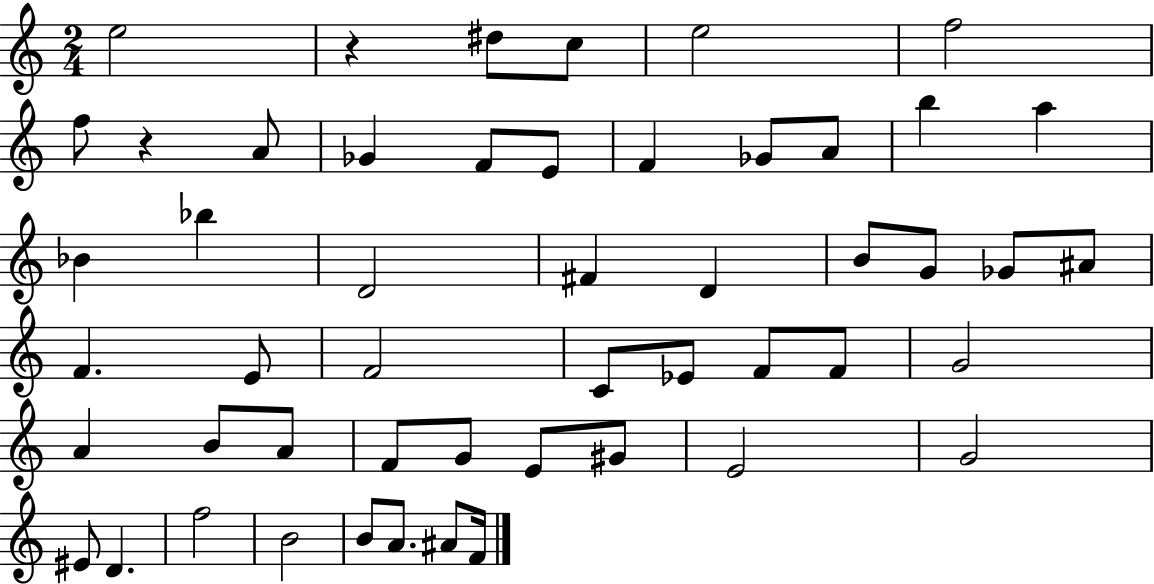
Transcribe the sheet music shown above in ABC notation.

X:1
T:
M:2/4
L:1/8
K:C
e4 | z2 ^d c | e4 | f4 |
f z2 A | _G2 F E | F2 _G A | b2 a2 |
_B2 _b2 | D4 | ^F2 D2 | B G _G ^A |
F3 E | F4 | C _E F F | G4 |
A2 B A | F G E ^G | E4 | G4 |
^E D3 | f4 | B4 | B A3/2 ^A F/2 |]